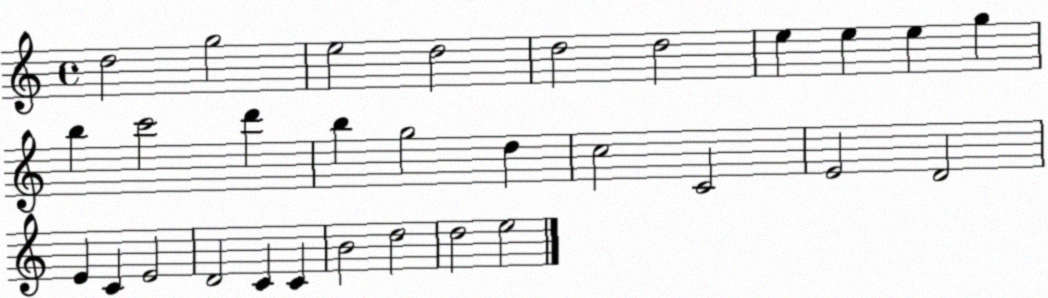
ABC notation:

X:1
T:
M:C
L:1/8
K:C
d4 g4 | e4 d4 | d4 d4 | e2 e2 e2 g2 |
b2 c'4 d'2 | b2 g4 d2 | c4 C4 | E4 D4 |
E2 C2 E4 | D4 C2 C2 | B4 d4 | d4 e4 |]